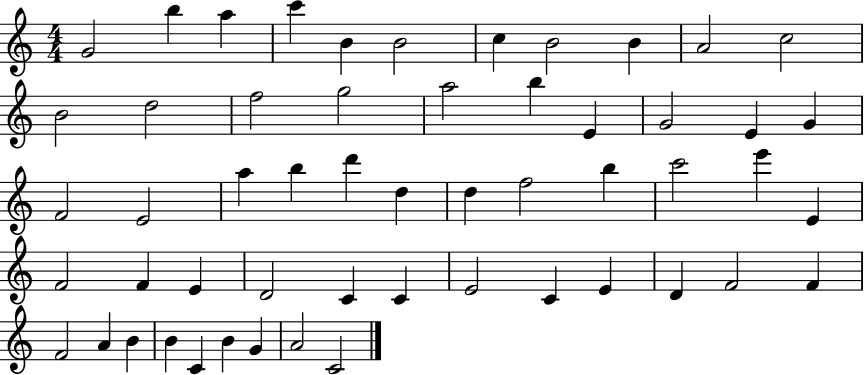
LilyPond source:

{
  \clef treble
  \numericTimeSignature
  \time 4/4
  \key c \major
  g'2 b''4 a''4 | c'''4 b'4 b'2 | c''4 b'2 b'4 | a'2 c''2 | \break b'2 d''2 | f''2 g''2 | a''2 b''4 e'4 | g'2 e'4 g'4 | \break f'2 e'2 | a''4 b''4 d'''4 d''4 | d''4 f''2 b''4 | c'''2 e'''4 e'4 | \break f'2 f'4 e'4 | d'2 c'4 c'4 | e'2 c'4 e'4 | d'4 f'2 f'4 | \break f'2 a'4 b'4 | b'4 c'4 b'4 g'4 | a'2 c'2 | \bar "|."
}